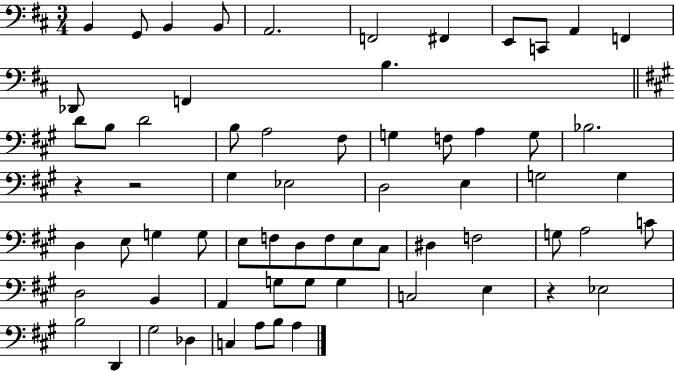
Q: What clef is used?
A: bass